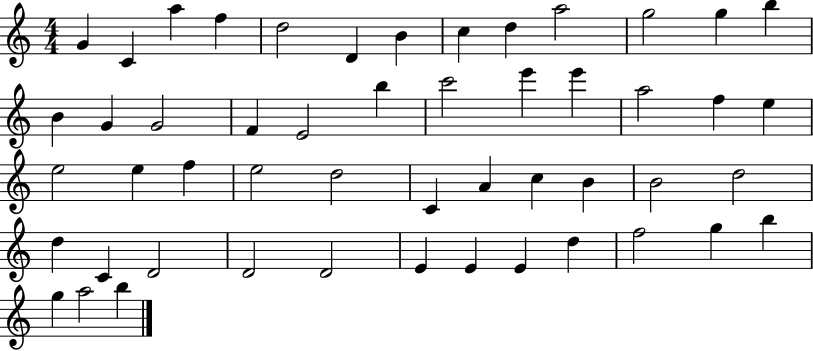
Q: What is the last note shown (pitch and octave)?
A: B5